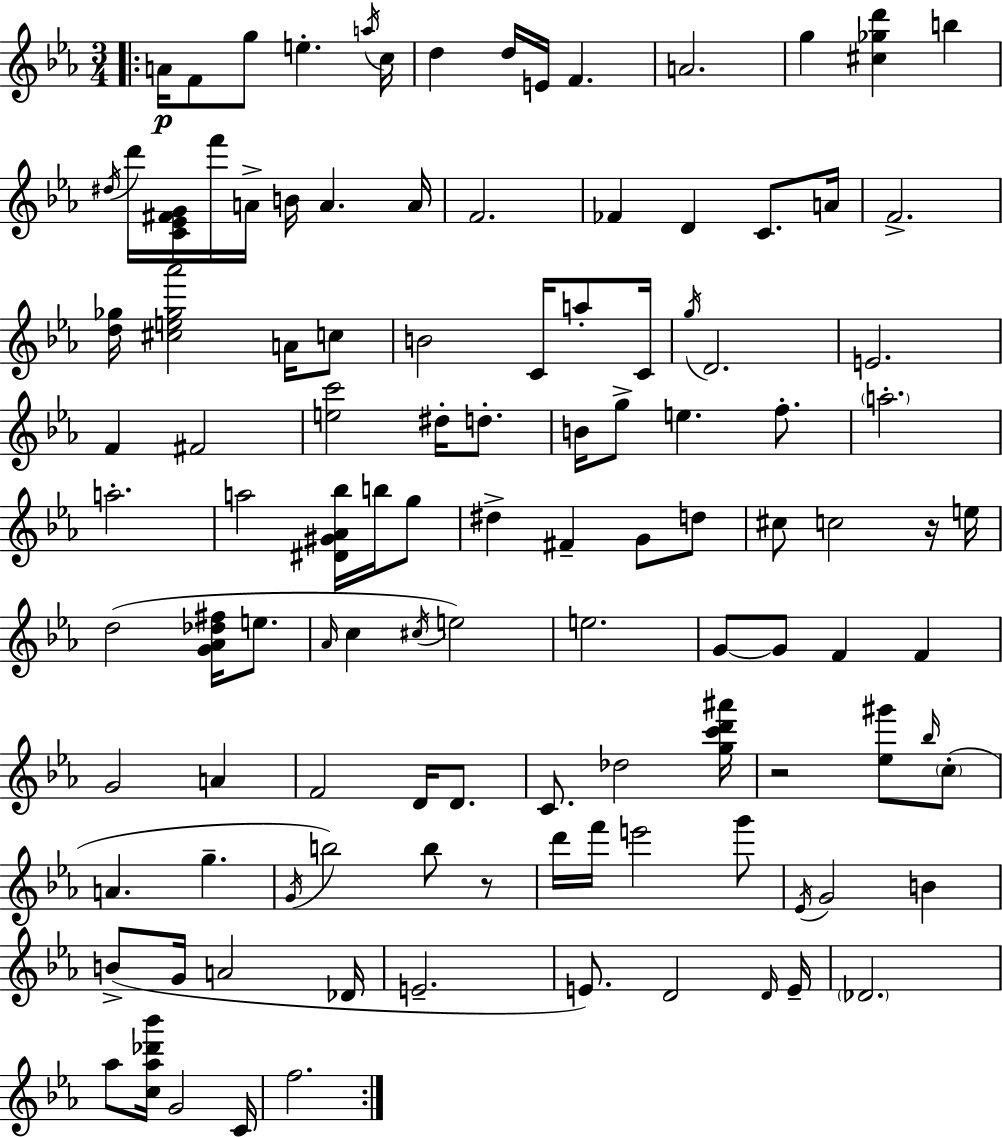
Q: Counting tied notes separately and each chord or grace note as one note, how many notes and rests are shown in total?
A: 114